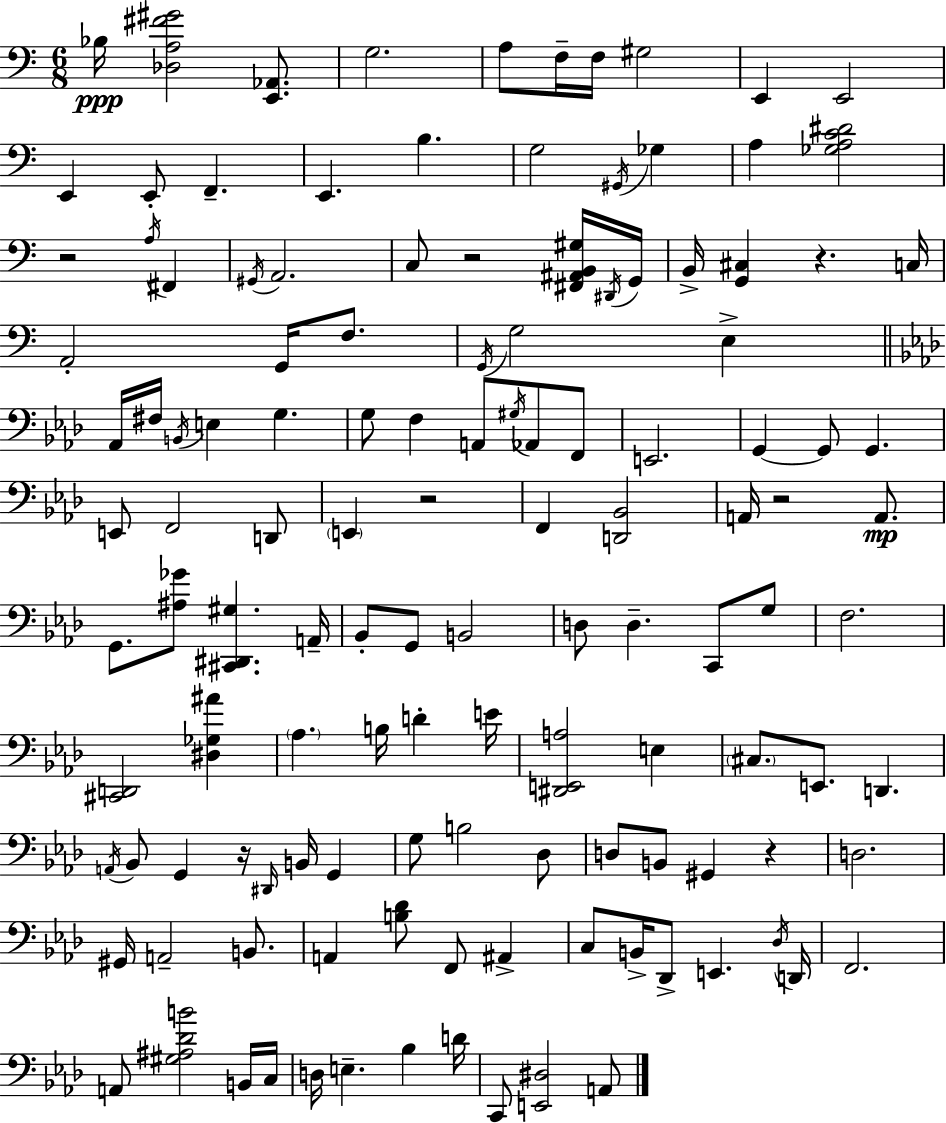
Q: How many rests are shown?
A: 7